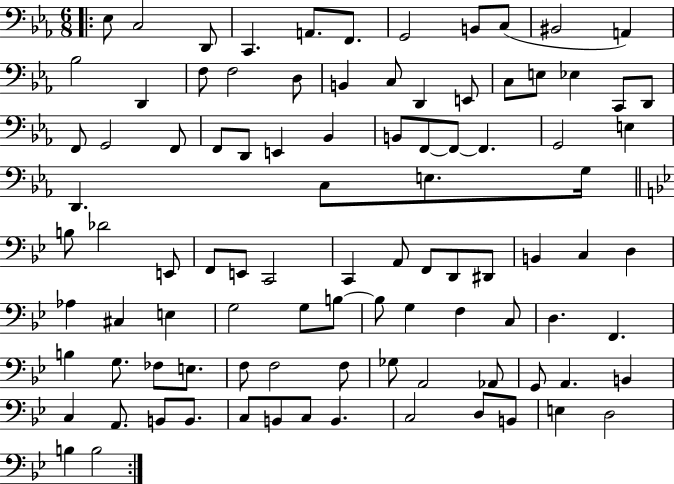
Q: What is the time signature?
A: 6/8